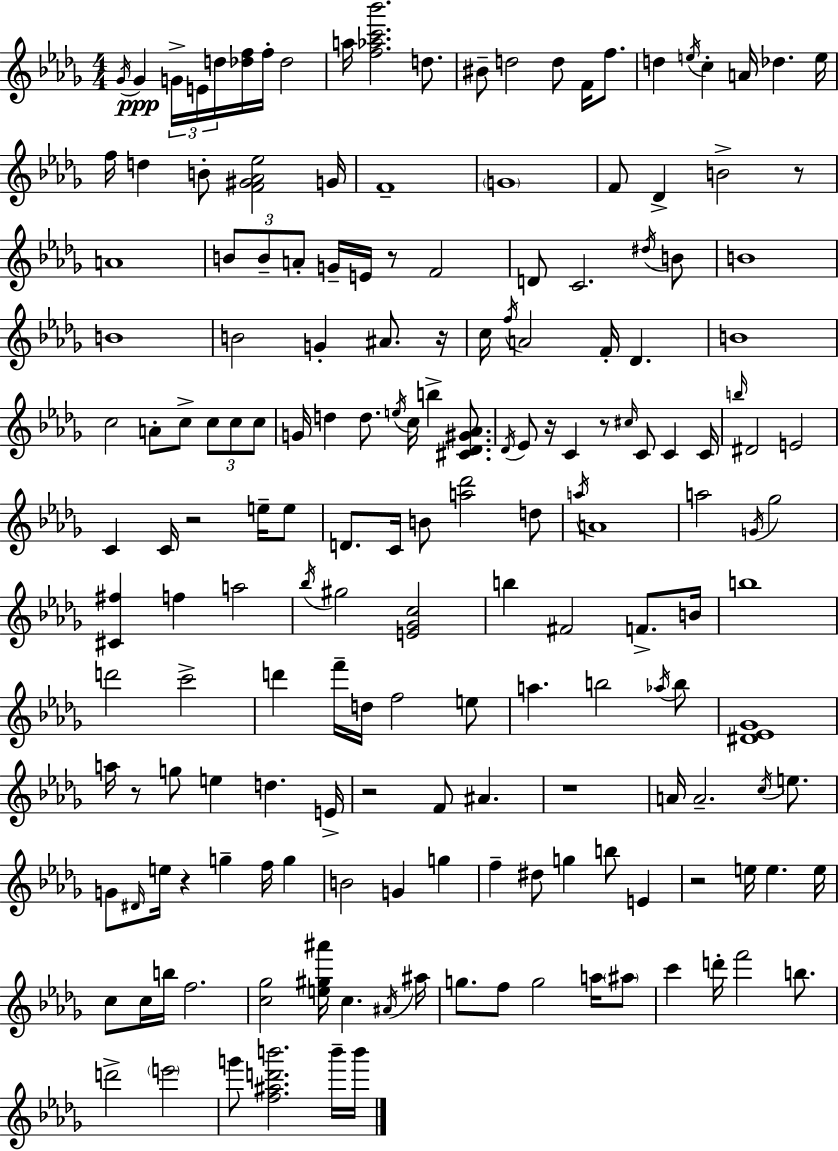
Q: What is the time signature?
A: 4/4